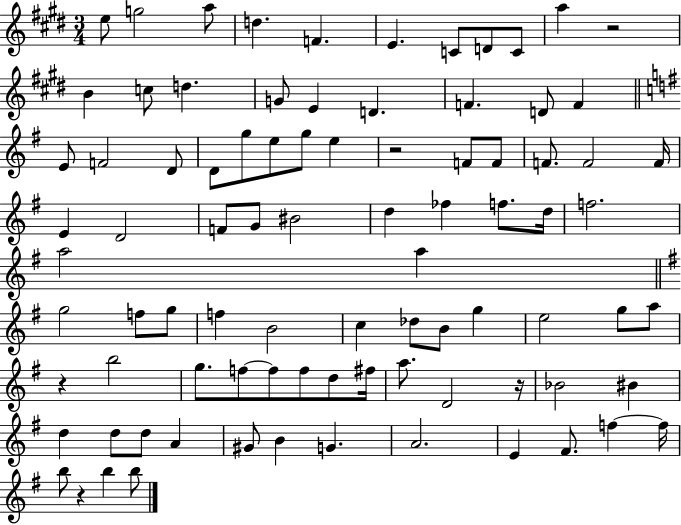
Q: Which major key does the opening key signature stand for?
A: E major